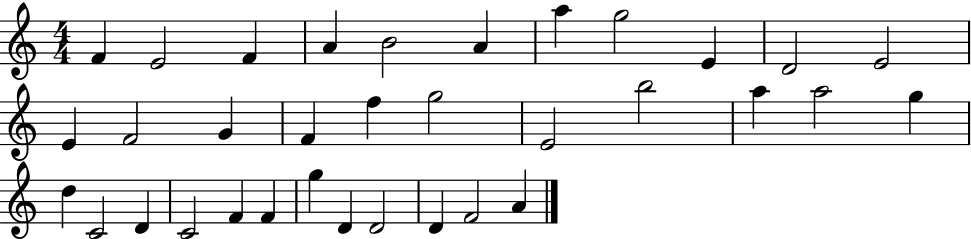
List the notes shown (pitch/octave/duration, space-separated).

F4/q E4/h F4/q A4/q B4/h A4/q A5/q G5/h E4/q D4/h E4/h E4/q F4/h G4/q F4/q F5/q G5/h E4/h B5/h A5/q A5/h G5/q D5/q C4/h D4/q C4/h F4/q F4/q G5/q D4/q D4/h D4/q F4/h A4/q